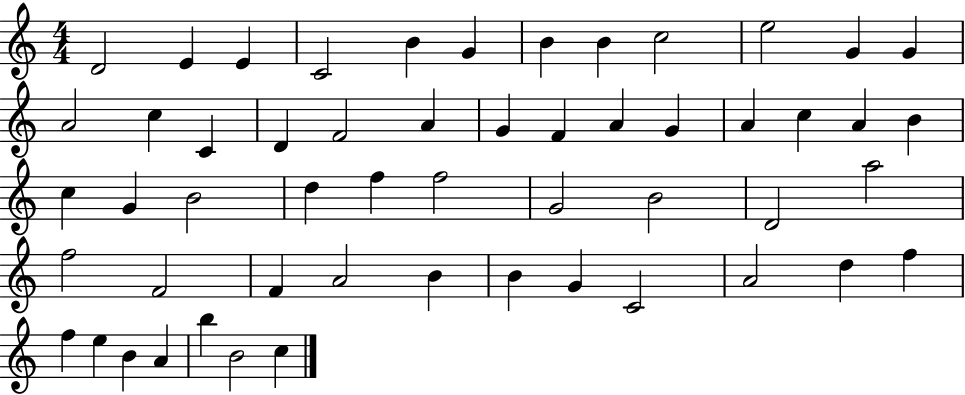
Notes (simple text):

D4/h E4/q E4/q C4/h B4/q G4/q B4/q B4/q C5/h E5/h G4/q G4/q A4/h C5/q C4/q D4/q F4/h A4/q G4/q F4/q A4/q G4/q A4/q C5/q A4/q B4/q C5/q G4/q B4/h D5/q F5/q F5/h G4/h B4/h D4/h A5/h F5/h F4/h F4/q A4/h B4/q B4/q G4/q C4/h A4/h D5/q F5/q F5/q E5/q B4/q A4/q B5/q B4/h C5/q